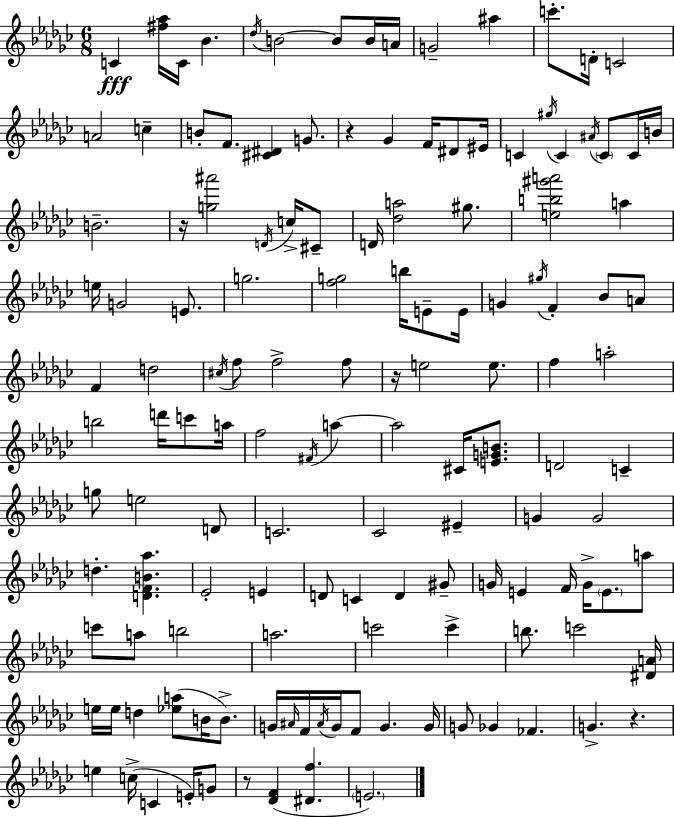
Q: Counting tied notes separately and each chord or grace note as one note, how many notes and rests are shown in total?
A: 138